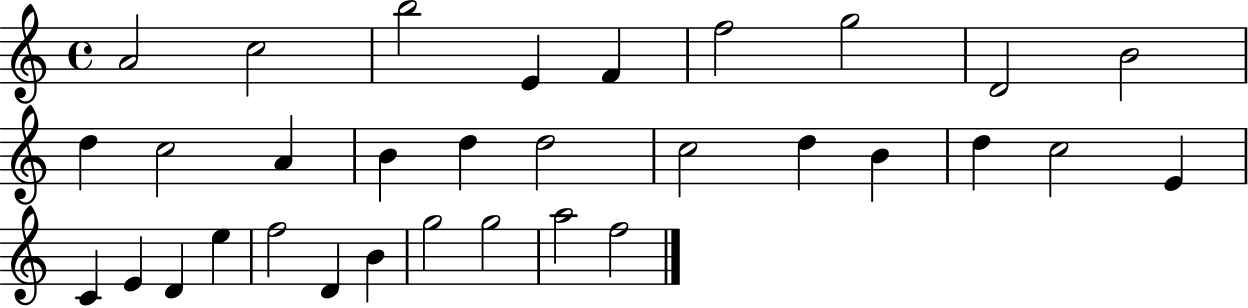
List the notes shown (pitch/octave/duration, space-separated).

A4/h C5/h B5/h E4/q F4/q F5/h G5/h D4/h B4/h D5/q C5/h A4/q B4/q D5/q D5/h C5/h D5/q B4/q D5/q C5/h E4/q C4/q E4/q D4/q E5/q F5/h D4/q B4/q G5/h G5/h A5/h F5/h